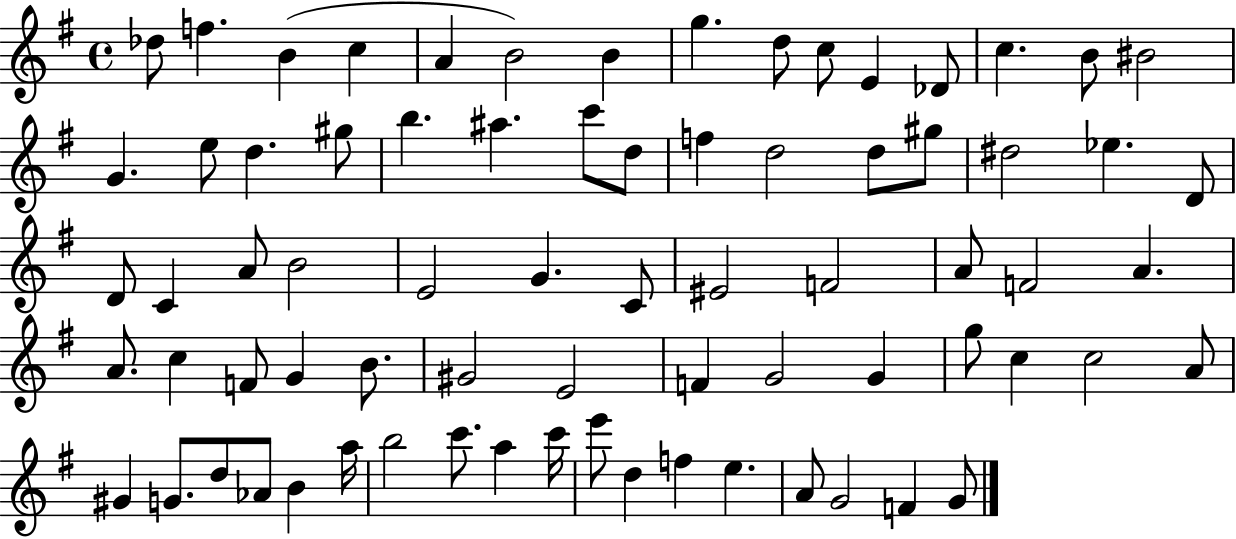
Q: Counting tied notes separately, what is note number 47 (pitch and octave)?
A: B4